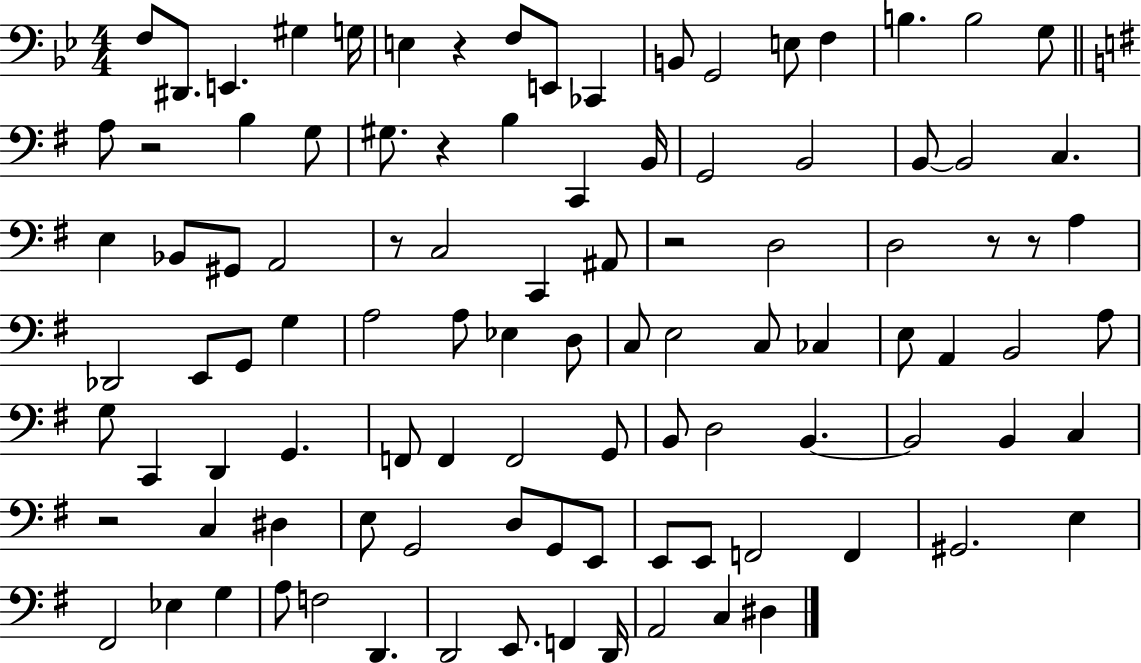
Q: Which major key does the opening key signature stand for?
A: Bb major